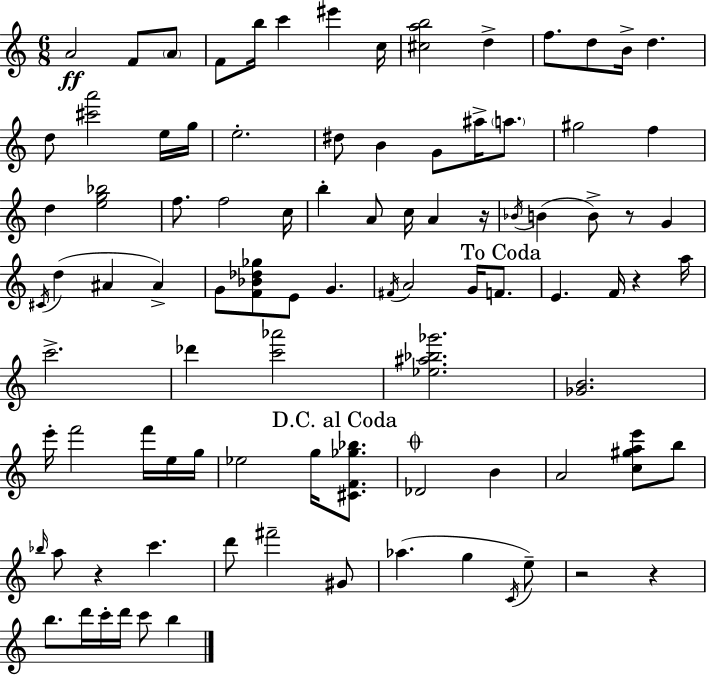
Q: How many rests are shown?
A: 6